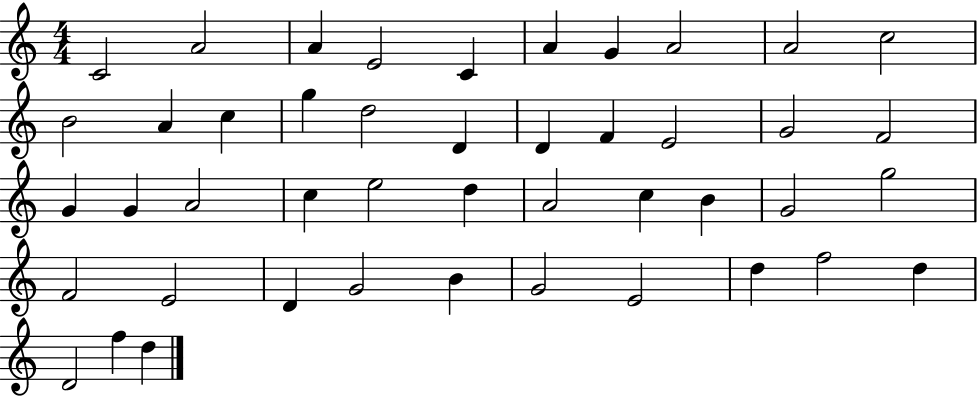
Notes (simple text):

C4/h A4/h A4/q E4/h C4/q A4/q G4/q A4/h A4/h C5/h B4/h A4/q C5/q G5/q D5/h D4/q D4/q F4/q E4/h G4/h F4/h G4/q G4/q A4/h C5/q E5/h D5/q A4/h C5/q B4/q G4/h G5/h F4/h E4/h D4/q G4/h B4/q G4/h E4/h D5/q F5/h D5/q D4/h F5/q D5/q